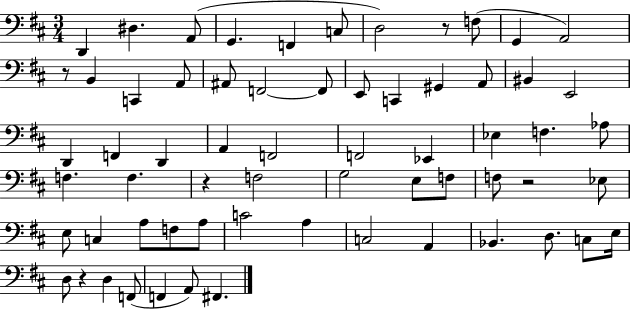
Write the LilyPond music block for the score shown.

{
  \clef bass
  \numericTimeSignature
  \time 3/4
  \key d \major
  d,4 dis4. a,8( | g,4. f,4 c8 | d2) r8 f8( | g,4 a,2) | \break r8 b,4 c,4 a,8 | ais,8 f,2~ f,8 | e,8 c,4 gis,4 a,8 | bis,4 e,2 | \break d,4 f,4 d,4 | a,4 f,2 | f,2 ees,4 | ees4 f4. aes8 | \break f4. f4. | r4 f2 | g2 e8 f8 | f8 r2 ees8 | \break e8 c4 a8 f8 a8 | c'2 a4 | c2 a,4 | bes,4. d8. c8 e16 | \break d8 r4 d4 f,8( | f,4 a,8) fis,4. | \bar "|."
}